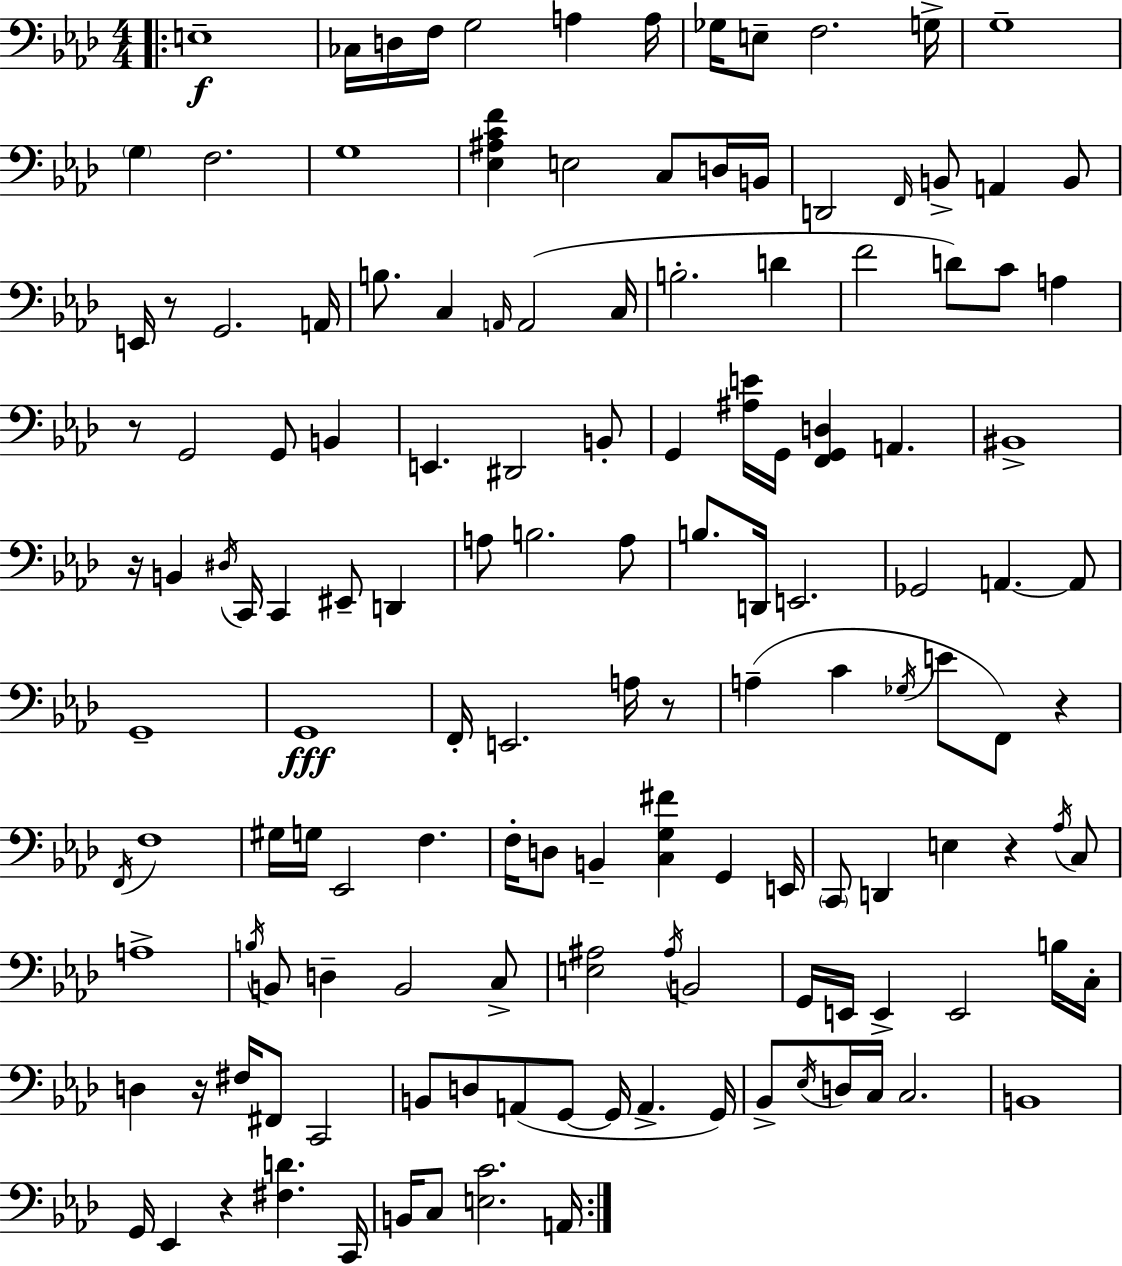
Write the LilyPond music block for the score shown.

{
  \clef bass
  \numericTimeSignature
  \time 4/4
  \key aes \major
  \repeat volta 2 { \bar ".|:" e1--\f | ces16 d16 f16 g2 a4 a16 | ges16 e8-- f2. g16-> | g1-- | \break \parenthesize g4 f2. | g1 | <ees ais c' f'>4 e2 c8 d16 b,16 | d,2 \grace { f,16 } b,8-> a,4 b,8 | \break e,16 r8 g,2. a,16 | b8. c4 \grace { a,16 } a,2( c16 | b2.-. d'4 | f'2 d'8) c'8 a4 | \break r8 g,2 g,8 b,4 | e,4. dis,2 b,8-. | g,4 <ais e'>16 g,16 <f, g, d>4 a,4. | bis,1-> | \break r16 b,4 \acciaccatura { dis16 } c,16 c,4 eis,8-- d,4 | a8 b2. a8 | b8. d,16 e,2. | ges,2 a,4.~ a,8 | \break g,1-- | g,1\fff | f,16-. e,2. a16 r8 | a4--( c'4 \acciaccatura { ges16 } e'8 f,8) r4 | \break \acciaccatura { f,16 } f1 | gis16 g16 ees,2 f4. | f16-. d8 b,4-- <c g fis'>4 g,4 e,16 | \parenthesize c,8 d,4 e4 r4 \acciaccatura { aes16 } c8 | \break a1-> | \acciaccatura { b16 } b,8 d4-- b,2 c8-> | <e ais>2 \acciaccatura { ais16 } b,2 | g,16 e,16 e,4-> e,2 b16 c16-. | \break d4 r16 fis16 fis,8 c,2 | b,8 d8 a,8( g,8~ g,16 a,4.-> g,16) | bes,8-> \acciaccatura { ees16 } d16 c16 c2. | b,1 | \break g,16 ees,4 r4 <fis d'>4. c,16 | b,16 c8 <e c'>2. a,16 | }
}